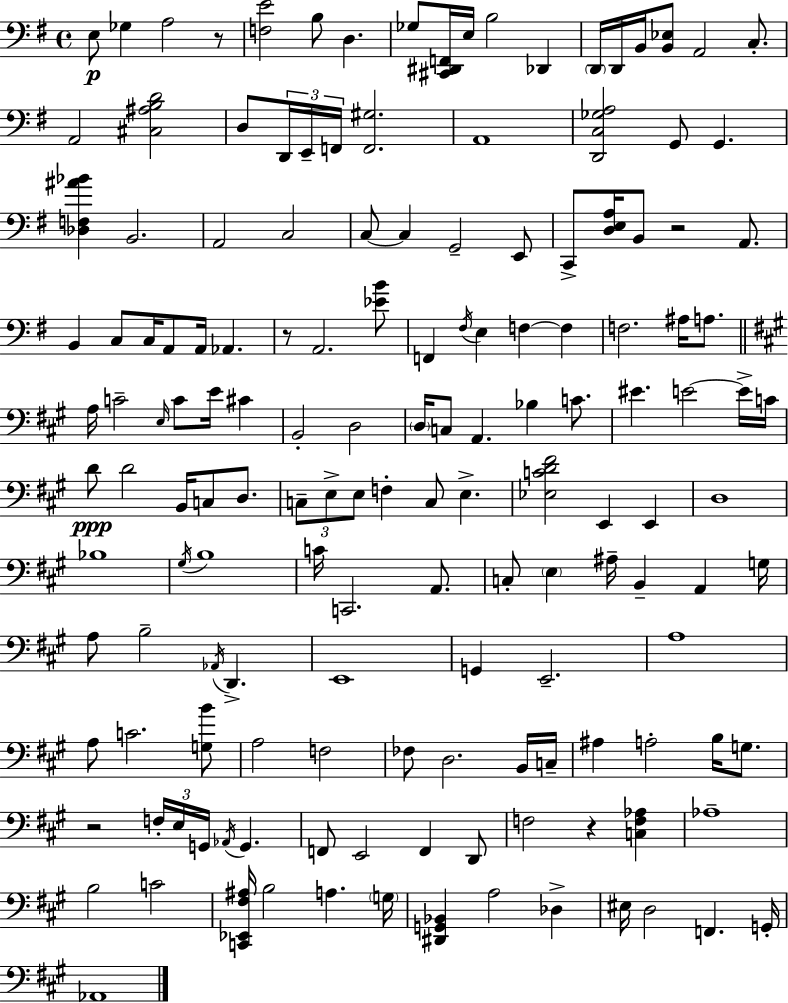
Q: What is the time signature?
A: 4/4